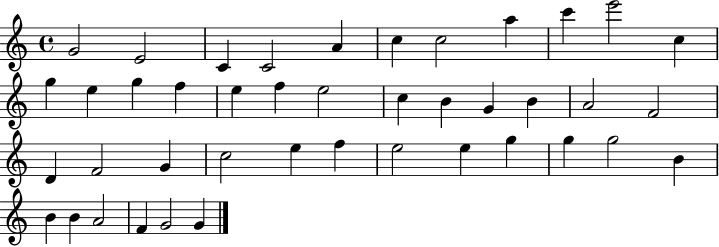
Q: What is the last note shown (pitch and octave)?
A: G4